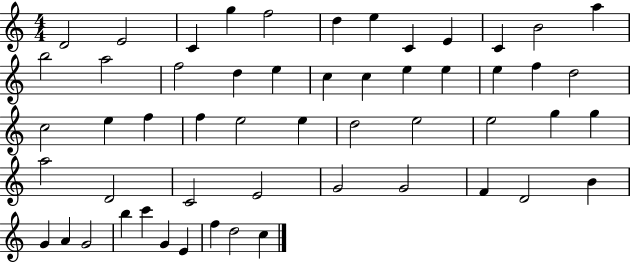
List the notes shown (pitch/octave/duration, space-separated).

D4/h E4/h C4/q G5/q F5/h D5/q E5/q C4/q E4/q C4/q B4/h A5/q B5/h A5/h F5/h D5/q E5/q C5/q C5/q E5/q E5/q E5/q F5/q D5/h C5/h E5/q F5/q F5/q E5/h E5/q D5/h E5/h E5/h G5/q G5/q A5/h D4/h C4/h E4/h G4/h G4/h F4/q D4/h B4/q G4/q A4/q G4/h B5/q C6/q G4/q E4/q F5/q D5/h C5/q